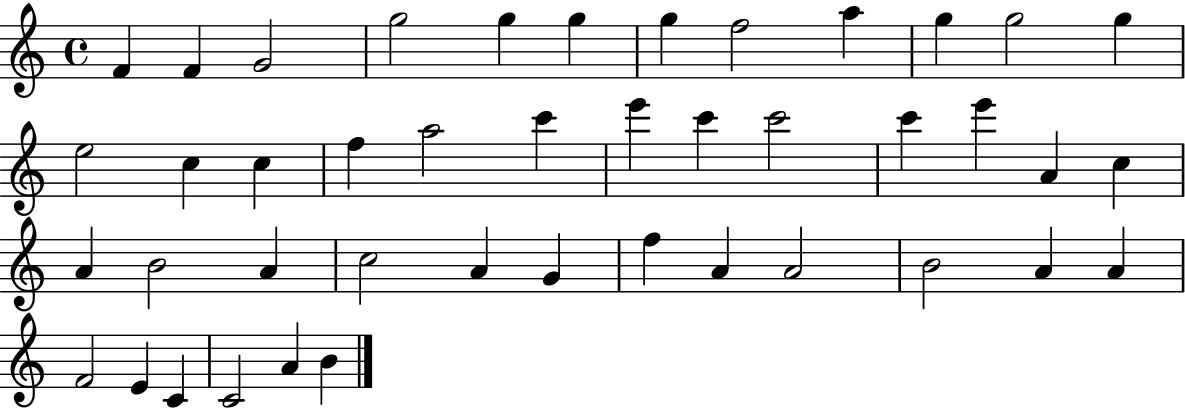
F4/q F4/q G4/h G5/h G5/q G5/q G5/q F5/h A5/q G5/q G5/h G5/q E5/h C5/q C5/q F5/q A5/h C6/q E6/q C6/q C6/h C6/q E6/q A4/q C5/q A4/q B4/h A4/q C5/h A4/q G4/q F5/q A4/q A4/h B4/h A4/q A4/q F4/h E4/q C4/q C4/h A4/q B4/q